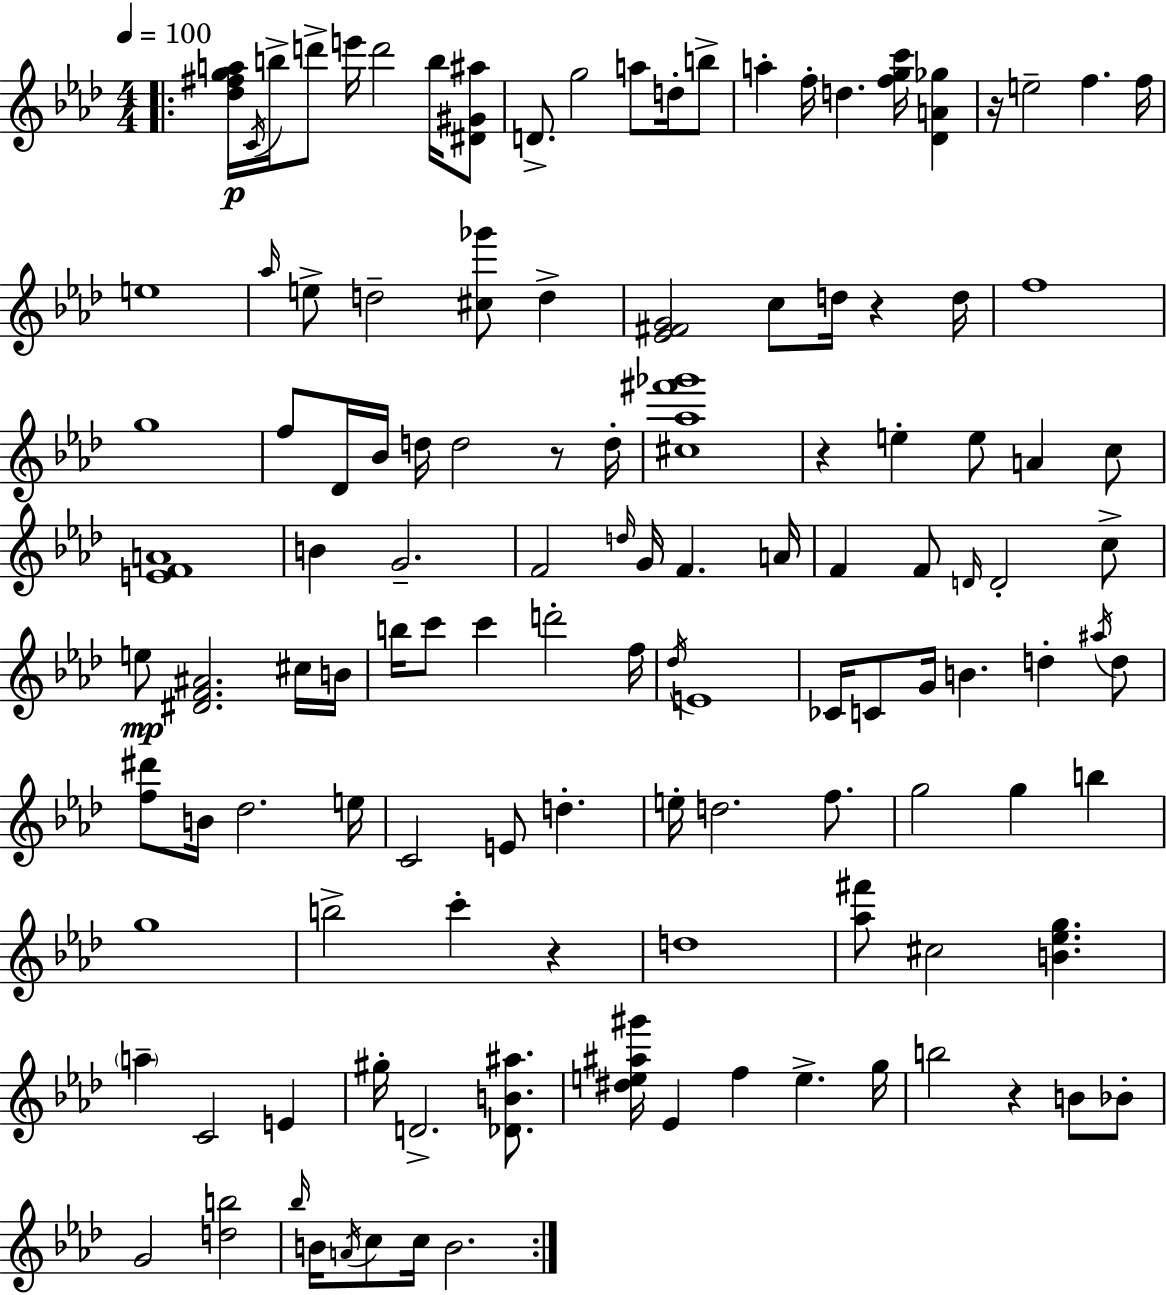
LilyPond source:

{
  \clef treble
  \numericTimeSignature
  \time 4/4
  \key f \minor
  \tempo 4 = 100
  \repeat volta 2 { \bar ".|:" <des'' fis'' g'' a''>16\p \acciaccatura { c'16 } b''16-> d'''8-> e'''16 d'''2 b''16 <dis' gis' ais''>8 | d'8.-> g''2 a''8 d''16-. b''8-> | a''4-. f''16-. d''4. <f'' g'' c'''>16 <des' a' ges''>4 | r16 e''2-- f''4. f''16 | \break e''1 | \grace { aes''16 } e''8-> d''2-- <cis'' ges'''>8 d''4-> | <ees' fis' g'>2 c''8 d''16 r4 d''16 | f''1 | \break g''1 | f''8 des'16 bes'16 d''16 d''2 r8 d''16-. | <cis'' aes'' fis''' ges'''>1 | r4 e''4-. e''8 a'4 c''8 | \break <e' f' a'>1 | b'4 g'2.-- | f'2 \grace { d''16 } g'16 f'4. a'16 | f'4 f'8 \grace { d'16 } d'2-. c''8-> | \break e''8\mp <dis' f' ais'>2. cis''16 b'16 | b''16 c'''8 c'''4 d'''2-. f''16 | \acciaccatura { des''16 } e'1 | ces'16 c'8 g'16 b'4. d''4-. \acciaccatura { ais''16 } d''8 | \break <f'' dis'''>8 b'16 des''2. e''16 | c'2 e'8 d''4.-. | e''16-. d''2. f''8. | g''2 g''4 b''4 | \break g''1 | b''2-> c'''4-. r4 | d''1 | <aes'' fis'''>8 cis''2 <b' ees'' g''>4. | \break \parenthesize a''4-- c'2 e'4 | gis''16-. d'2.-> <des' b' ais''>8. | <dis'' e'' ais'' gis'''>16 ees'4 f''4 e''4.-> g''16 | b''2 r4 b'8 bes'8-. | \break g'2 <d'' b''>2 | \grace { bes''16 } b'16 \acciaccatura { a'16 } c''8 c''16 b'2. | }
}